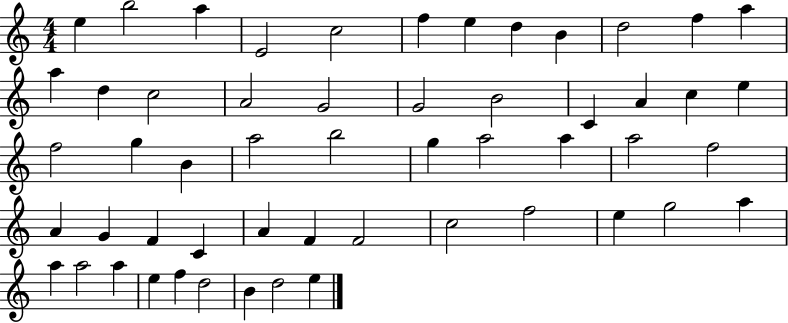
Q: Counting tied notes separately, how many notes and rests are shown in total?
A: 54